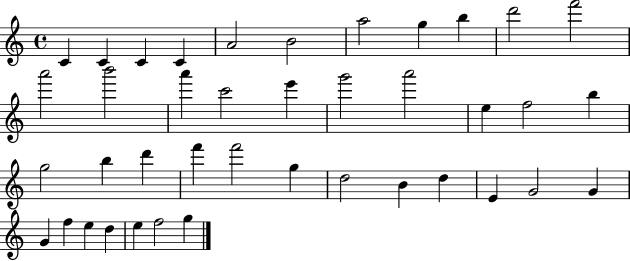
{
  \clef treble
  \time 4/4
  \defaultTimeSignature
  \key c \major
  c'4 c'4 c'4 c'4 | a'2 b'2 | a''2 g''4 b''4 | d'''2 f'''2 | \break a'''2 b'''2 | a'''4 c'''2 e'''4 | g'''2 a'''2 | e''4 f''2 b''4 | \break g''2 b''4 d'''4 | f'''4 f'''2 g''4 | d''2 b'4 d''4 | e'4 g'2 g'4 | \break g'4 f''4 e''4 d''4 | e''4 f''2 g''4 | \bar "|."
}